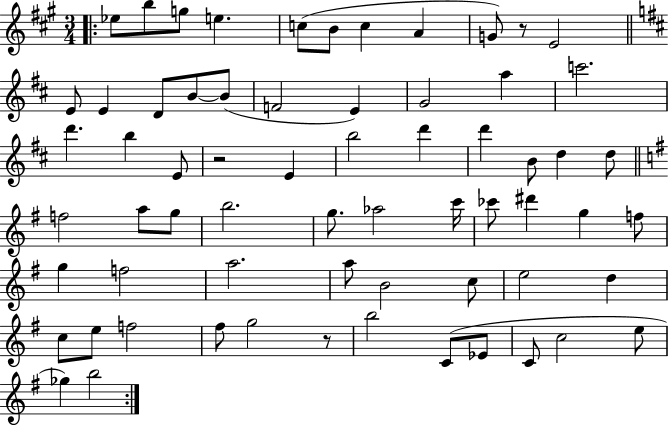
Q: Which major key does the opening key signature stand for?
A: A major